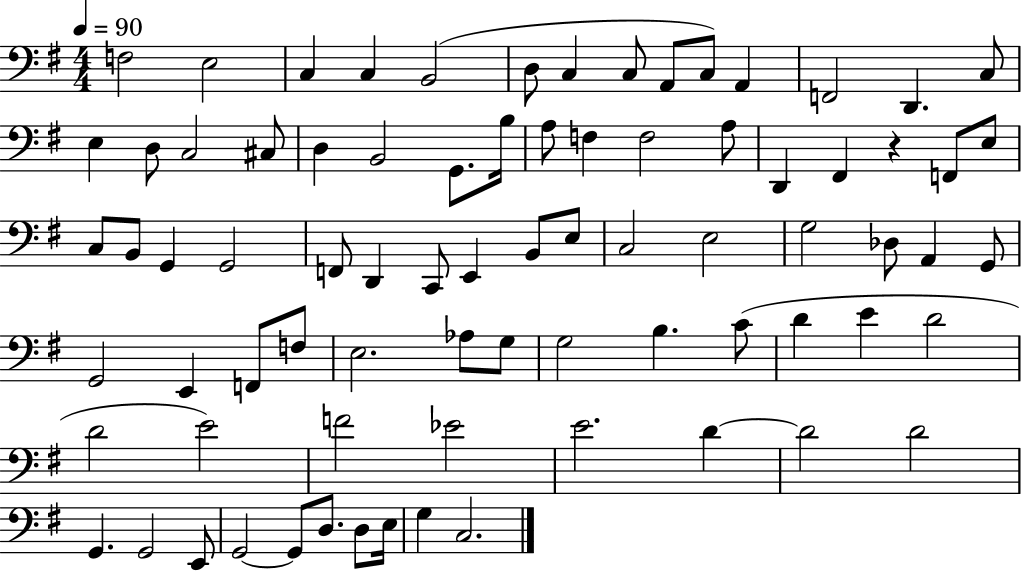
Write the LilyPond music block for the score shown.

{
  \clef bass
  \numericTimeSignature
  \time 4/4
  \key g \major
  \tempo 4 = 90
  f2 e2 | c4 c4 b,2( | d8 c4 c8 a,8 c8) a,4 | f,2 d,4. c8 | \break e4 d8 c2 cis8 | d4 b,2 g,8. b16 | a8 f4 f2 a8 | d,4 fis,4 r4 f,8 e8 | \break c8 b,8 g,4 g,2 | f,8 d,4 c,8 e,4 b,8 e8 | c2 e2 | g2 des8 a,4 g,8 | \break g,2 e,4 f,8 f8 | e2. aes8 g8 | g2 b4. c'8( | d'4 e'4 d'2 | \break d'2 e'2) | f'2 ees'2 | e'2. d'4~ | d'2 d'2 | \break g,4. g,2 e,8 | g,2~ g,8 d8. d8 e16 | g4 c2. | \bar "|."
}